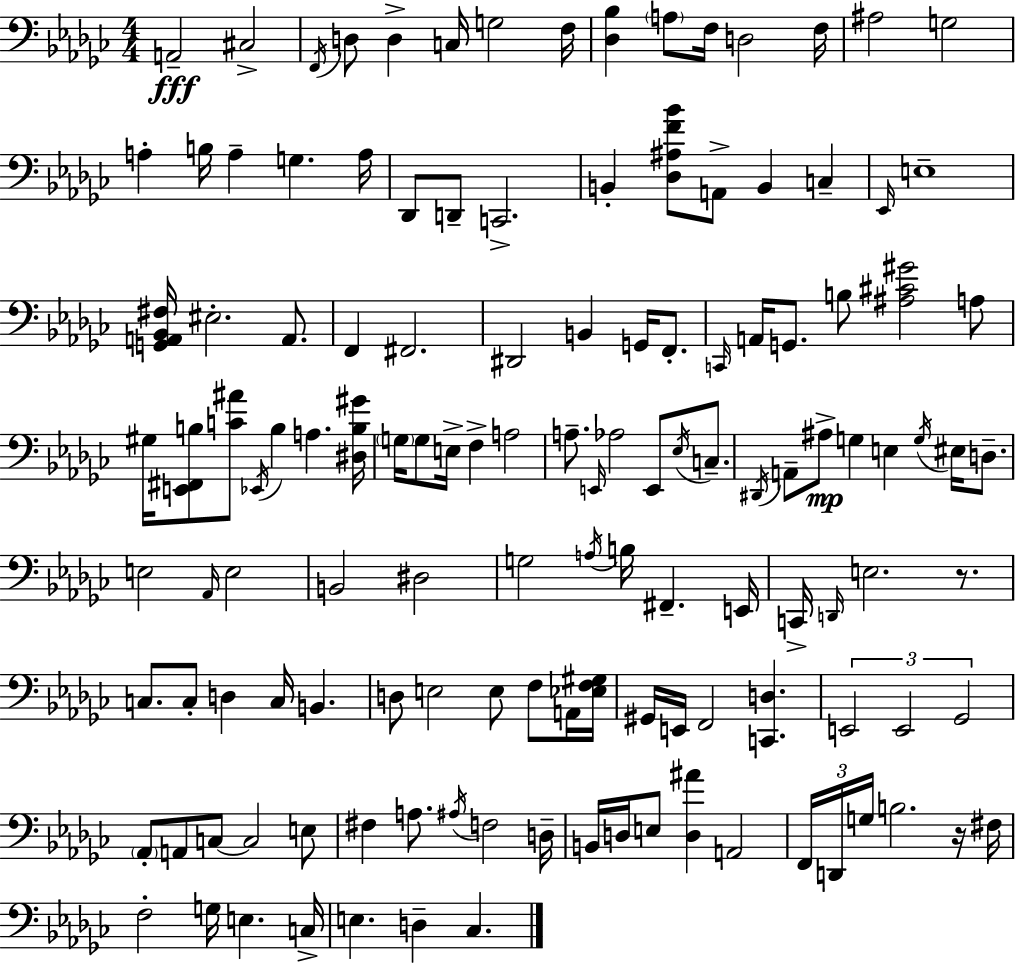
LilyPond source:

{
  \clef bass
  \numericTimeSignature
  \time 4/4
  \key ees \minor
  a,2--\fff cis2-> | \acciaccatura { f,16 } d8 d4-> c16 g2 f16 | <des bes>4 \parenthesize a8 f16 d2 f16 | ais2 g2 | \break a4-. b16 a4-- g4. a16 | des,8 d,8-- c,2.-> | b,4-. <des ais f' bes'>8 a,8-> b,4 c4-- | \grace { ees,16 } e1-- | \break <g, a, bes, fis>16 eis2.-. a,8. | f,4 fis,2. | dis,2 b,4 g,16 f,8.-. | \grace { c,16 } a,16 g,8. b8 <ais cis' gis'>2 a8 | \break gis16 <e, fis, b>8 <c' ais'>8 \acciaccatura { ees,16 } b4 a4. <dis b gis'>16 | \parenthesize g16 g8 e16-> f4-> a2 | a8.-- \grace { e,16 } aes2 e,8 \acciaccatura { ees16 } c8.-- | \acciaccatura { dis,16 } a,8-- ais8->\mp g4 e4 \acciaccatura { g16 } eis16 d8.-- | \break e2 \grace { aes,16 } e2 | b,2 dis2 | g2 \acciaccatura { a16 } b16 fis,4.-- e,16 | c,16-> \grace { d,16 } e2. r8. | \break c8. c8-. d4 c16 b,4. | d8 e2 e8 f8 a,16 <ees f gis>16 | gis,16 e,16 f,2 <c, d>4. | \tuplet 3/2 { e,2 e,2 ges,2 } | \break \parenthesize aes,8-. a,8 c8~ c2 e8 | fis4 a8. \acciaccatura { ais16 } f2 d16-- | b,16 d16 e8 <d ais'>4 a,2 | \tuplet 3/2 { f,16 d,16 g16 } b2. r16 fis16 | \break f2-. g16 e4. c16-> | e4. d4-- ces4. | \bar "|."
}